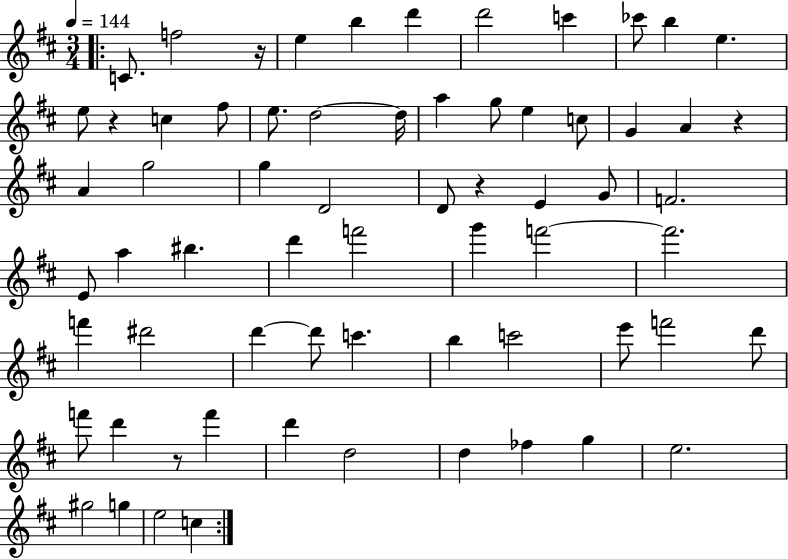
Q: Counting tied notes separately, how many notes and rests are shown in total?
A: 66